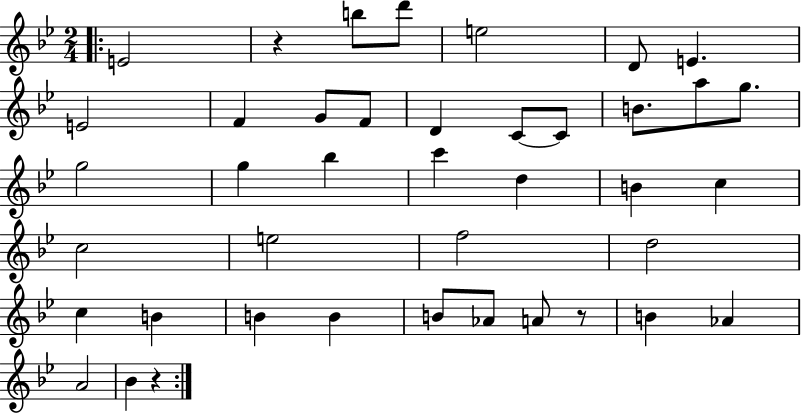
X:1
T:
M:2/4
L:1/8
K:Bb
|: =E4 | z2 =b d' | =e4 | D =E3 |
=E4 | F2 G F | D2 C- C | =B3/2 a g3/2 |
g4 | g2 b2 | c'2 d2 | =B2 c2 |
c4 | =e4 | f4 | d4 |
c2 =B2 | =B2 =B2 | =B _A =A z | =B2 _A2 |
A4 | B2 z2 :|